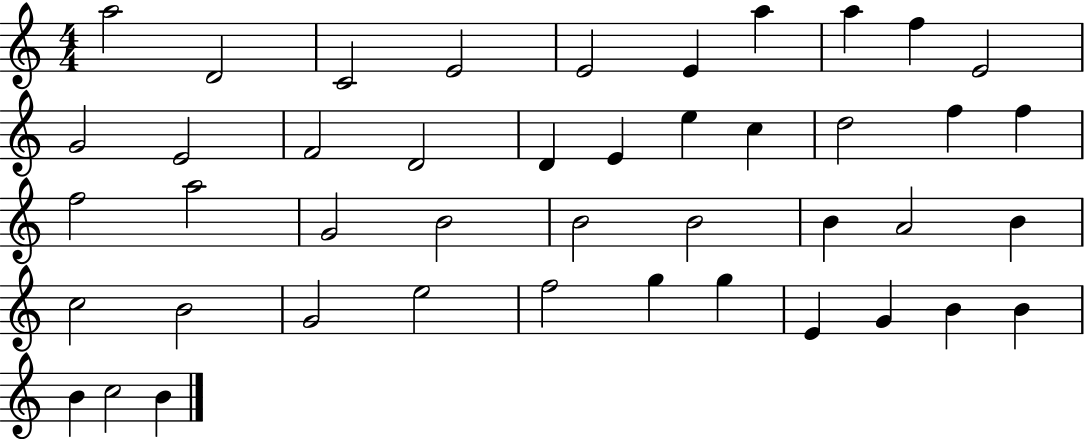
{
  \clef treble
  \numericTimeSignature
  \time 4/4
  \key c \major
  a''2 d'2 | c'2 e'2 | e'2 e'4 a''4 | a''4 f''4 e'2 | \break g'2 e'2 | f'2 d'2 | d'4 e'4 e''4 c''4 | d''2 f''4 f''4 | \break f''2 a''2 | g'2 b'2 | b'2 b'2 | b'4 a'2 b'4 | \break c''2 b'2 | g'2 e''2 | f''2 g''4 g''4 | e'4 g'4 b'4 b'4 | \break b'4 c''2 b'4 | \bar "|."
}